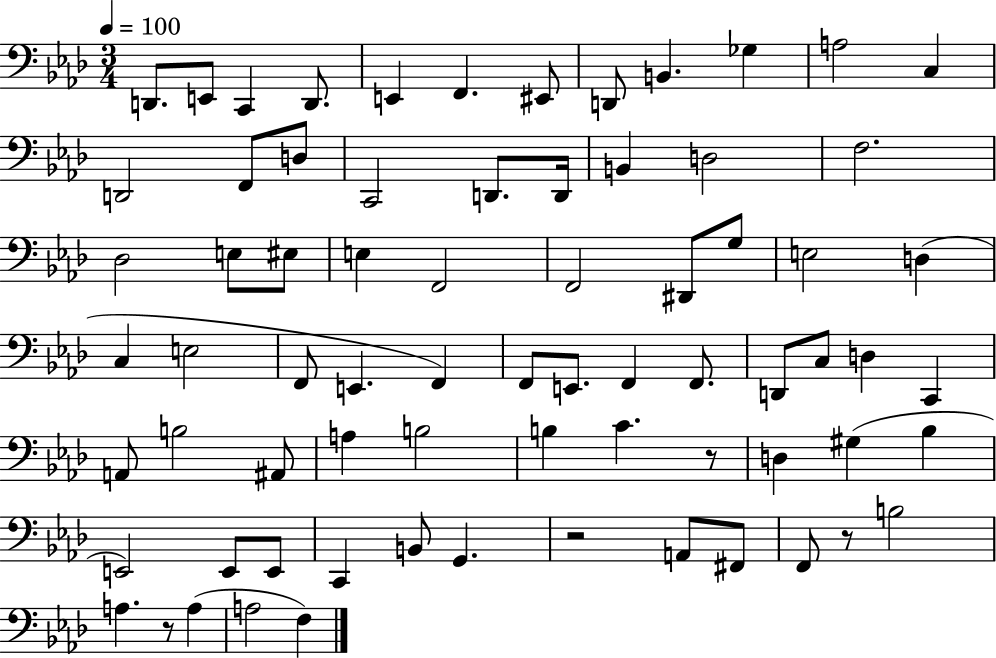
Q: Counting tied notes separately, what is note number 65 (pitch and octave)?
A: A3